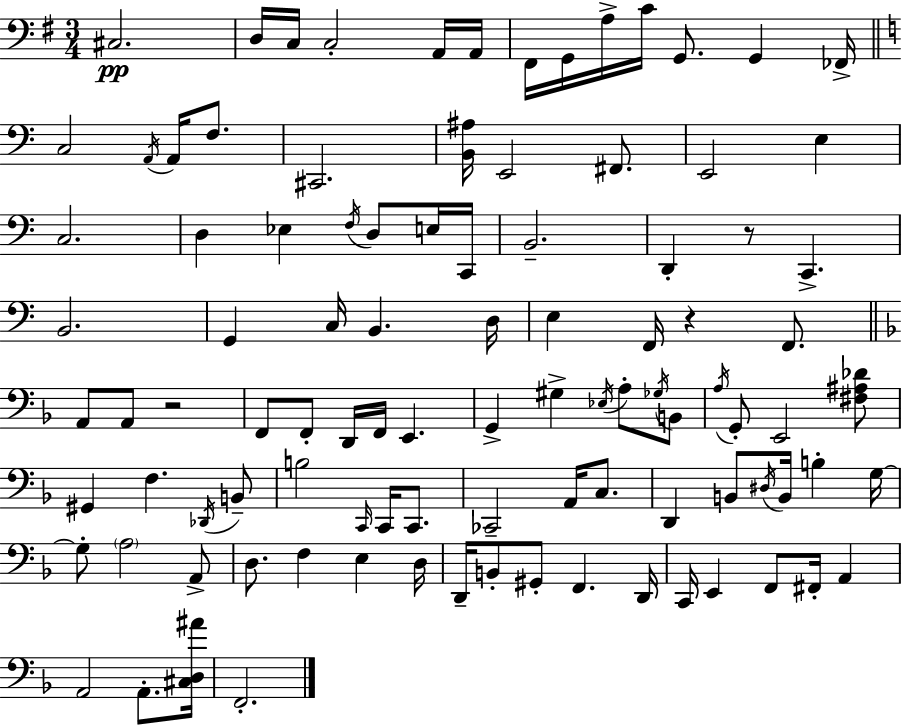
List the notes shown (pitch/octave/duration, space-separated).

C#3/h. D3/s C3/s C3/h A2/s A2/s F#2/s G2/s A3/s C4/s G2/e. G2/q Fb2/s C3/h {A2/s} A2/s F3/e. C#2/h. [B2,A#3]/s E2/h F#2/e. E2/h E3/q C3/h. D3/q Eb3/q {F3/s} D3/e E3/s C2/s B2/h. D2/q R/e C2/q. B2/h. G2/q C3/s B2/q. D3/s E3/q F2/s R/q F2/e. A2/e A2/e R/h F2/e F2/e D2/s F2/s E2/q. G2/q G#3/q {Eb3/s} A3/e {Gb3/s} B2/e {A3/s} G2/e E2/h [F#3,A#3,Db4]/e G#2/q F3/q. {Db2/s} B2/e B3/h {C2/s} C2/s C2/e. Cb2/h A2/s C3/e. D2/q B2/e {D#3/s} B2/s B3/q G3/s G3/e A3/h A2/e D3/e. F3/q E3/q D3/s D2/s B2/e G#2/e F2/q. D2/s C2/s E2/q F2/e F#2/s A2/q A2/h A2/e. [C#3,D3,A#4]/s F2/h.